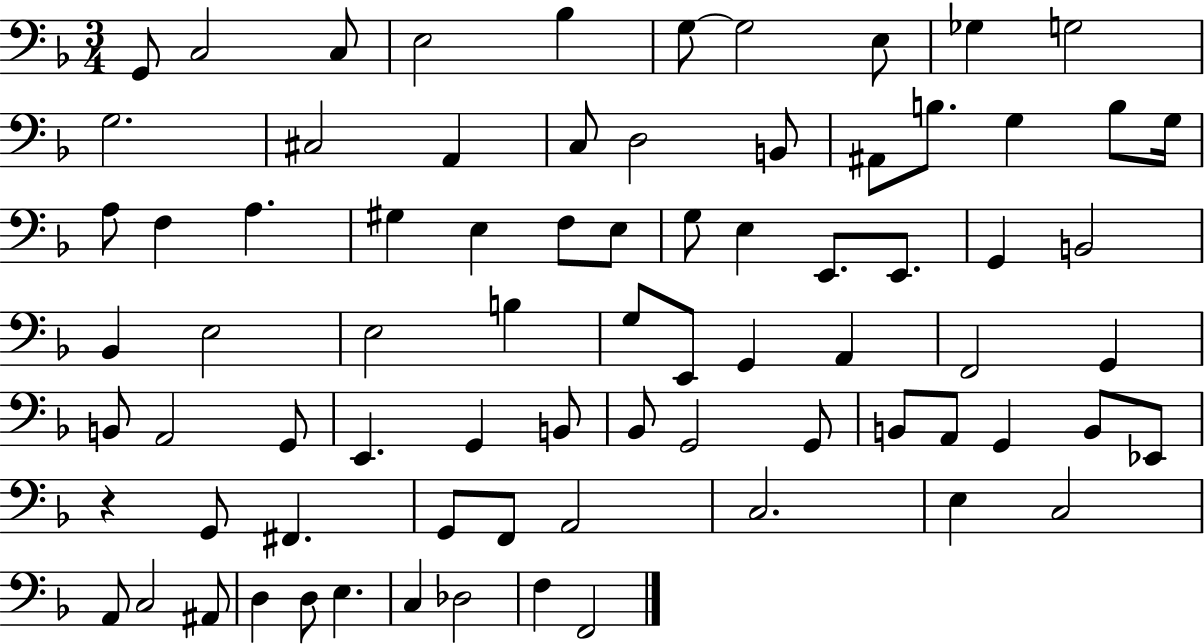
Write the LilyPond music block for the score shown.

{
  \clef bass
  \numericTimeSignature
  \time 3/4
  \key f \major
  g,8 c2 c8 | e2 bes4 | g8~ g2 e8 | ges4 g2 | \break g2. | cis2 a,4 | c8 d2 b,8 | ais,8 b8. g4 b8 g16 | \break a8 f4 a4. | gis4 e4 f8 e8 | g8 e4 e,8. e,8. | g,4 b,2 | \break bes,4 e2 | e2 b4 | g8 e,8 g,4 a,4 | f,2 g,4 | \break b,8 a,2 g,8 | e,4. g,4 b,8 | bes,8 g,2 g,8 | b,8 a,8 g,4 b,8 ees,8 | \break r4 g,8 fis,4. | g,8 f,8 a,2 | c2. | e4 c2 | \break a,8 c2 ais,8 | d4 d8 e4. | c4 des2 | f4 f,2 | \break \bar "|."
}